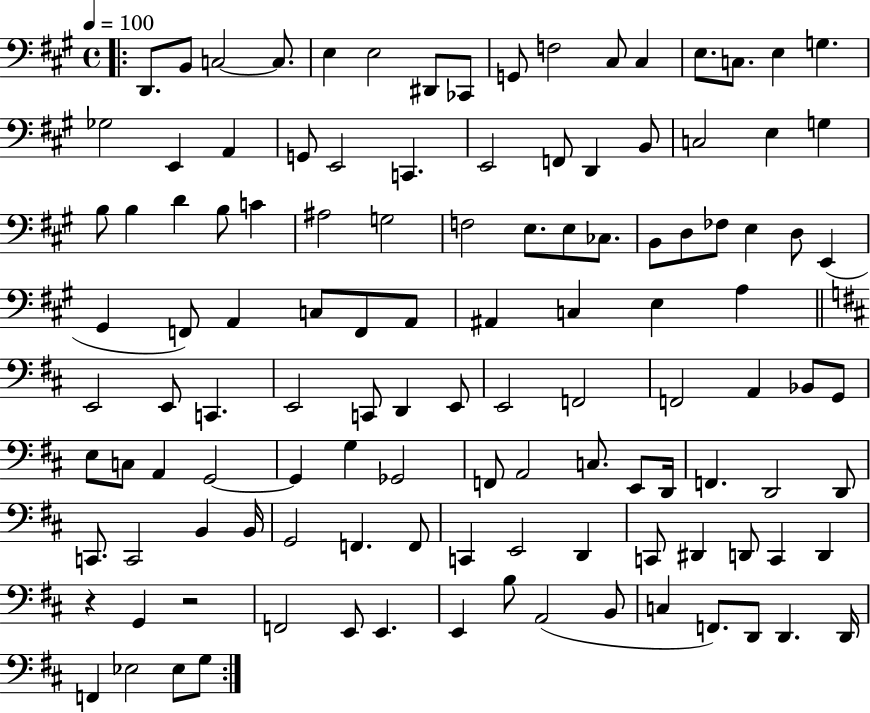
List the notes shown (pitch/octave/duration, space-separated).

D2/e. B2/e C3/h C3/e. E3/q E3/h D#2/e Cb2/e G2/e F3/h C#3/e C#3/q E3/e. C3/e. E3/q G3/q. Gb3/h E2/q A2/q G2/e E2/h C2/q. E2/h F2/e D2/q B2/e C3/h E3/q G3/q B3/e B3/q D4/q B3/e C4/q A#3/h G3/h F3/h E3/e. E3/e Cb3/e. B2/e D3/e Fb3/e E3/q D3/e E2/q G#2/q F2/e A2/q C3/e F2/e A2/e A#2/q C3/q E3/q A3/q E2/h E2/e C2/q. E2/h C2/e D2/q E2/e E2/h F2/h F2/h A2/q Bb2/e G2/e E3/e C3/e A2/q G2/h G2/q G3/q Gb2/h F2/e A2/h C3/e. E2/e D2/s F2/q. D2/h D2/e C2/e. C2/h B2/q B2/s G2/h F2/q. F2/e C2/q E2/h D2/q C2/e D#2/q D2/e C2/q D2/q R/q G2/q R/h F2/h E2/e E2/q. E2/q B3/e A2/h B2/e C3/q F2/e. D2/e D2/q. D2/s F2/q Eb3/h Eb3/e G3/e